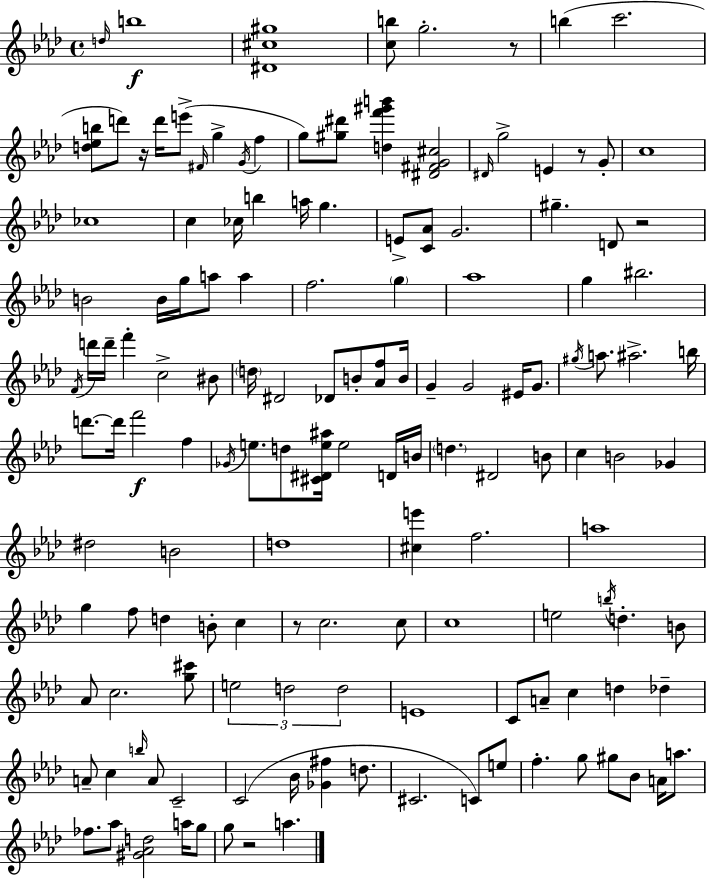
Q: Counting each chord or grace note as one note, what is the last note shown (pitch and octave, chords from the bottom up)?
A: A5